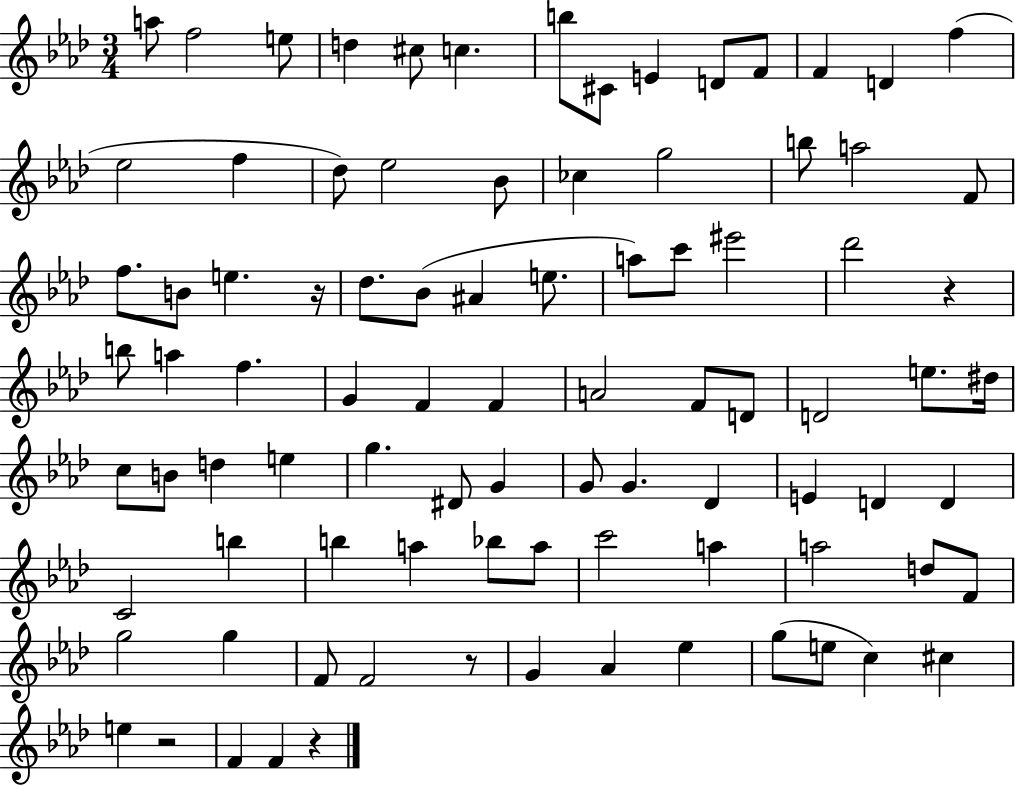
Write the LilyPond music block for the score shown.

{
  \clef treble
  \numericTimeSignature
  \time 3/4
  \key aes \major
  a''8 f''2 e''8 | d''4 cis''8 c''4. | b''8 cis'8 e'4 d'8 f'8 | f'4 d'4 f''4( | \break ees''2 f''4 | des''8) ees''2 bes'8 | ces''4 g''2 | b''8 a''2 f'8 | \break f''8. b'8 e''4. r16 | des''8. bes'8( ais'4 e''8. | a''8) c'''8 eis'''2 | des'''2 r4 | \break b''8 a''4 f''4. | g'4 f'4 f'4 | a'2 f'8 d'8 | d'2 e''8. dis''16 | \break c''8 b'8 d''4 e''4 | g''4. dis'8 g'4 | g'8 g'4. des'4 | e'4 d'4 d'4 | \break c'2 b''4 | b''4 a''4 bes''8 a''8 | c'''2 a''4 | a''2 d''8 f'8 | \break g''2 g''4 | f'8 f'2 r8 | g'4 aes'4 ees''4 | g''8( e''8 c''4) cis''4 | \break e''4 r2 | f'4 f'4 r4 | \bar "|."
}